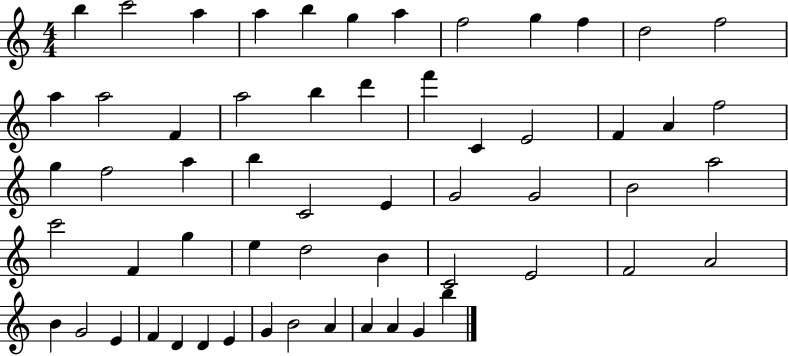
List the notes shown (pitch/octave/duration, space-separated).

B5/q C6/h A5/q A5/q B5/q G5/q A5/q F5/h G5/q F5/q D5/h F5/h A5/q A5/h F4/q A5/h B5/q D6/q F6/q C4/q E4/h F4/q A4/q F5/h G5/q F5/h A5/q B5/q C4/h E4/q G4/h G4/h B4/h A5/h C6/h F4/q G5/q E5/q D5/h B4/q C4/h E4/h F4/h A4/h B4/q G4/h E4/q F4/q D4/q D4/q E4/q G4/q B4/h A4/q A4/q A4/q G4/q B5/q